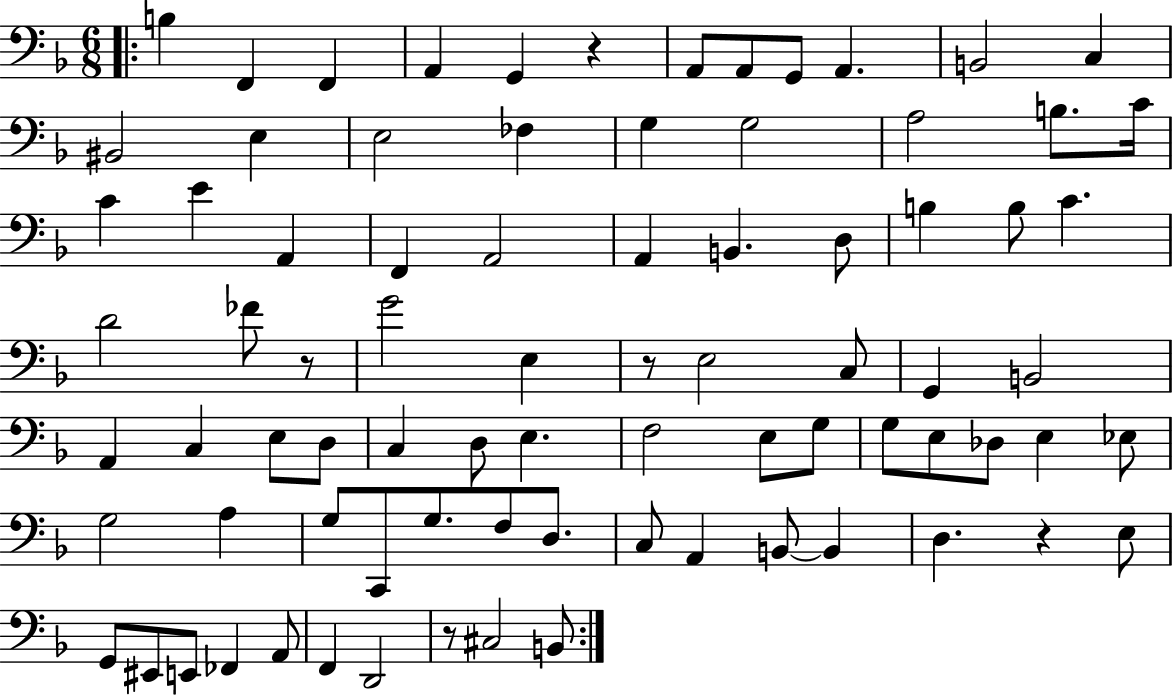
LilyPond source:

{
  \clef bass
  \numericTimeSignature
  \time 6/8
  \key f \major
  \repeat volta 2 { \bar ".|:" b4 f,4 f,4 | a,4 g,4 r4 | a,8 a,8 g,8 a,4. | b,2 c4 | \break bis,2 e4 | e2 fes4 | g4 g2 | a2 b8. c'16 | \break c'4 e'4 a,4 | f,4 a,2 | a,4 b,4. d8 | b4 b8 c'4. | \break d'2 fes'8 r8 | g'2 e4 | r8 e2 c8 | g,4 b,2 | \break a,4 c4 e8 d8 | c4 d8 e4. | f2 e8 g8 | g8 e8 des8 e4 ees8 | \break g2 a4 | g8 c,8 g8. f8 d8. | c8 a,4 b,8~ b,4 | d4. r4 e8 | \break g,8 eis,8 e,8 fes,4 a,8 | f,4 d,2 | r8 cis2 b,8 | }
}